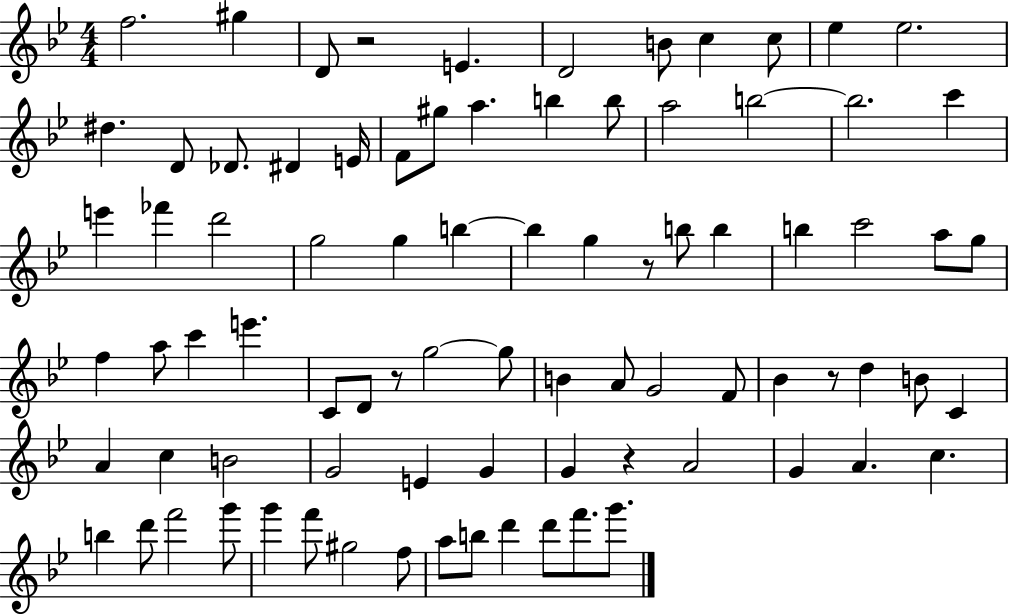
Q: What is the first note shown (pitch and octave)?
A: F5